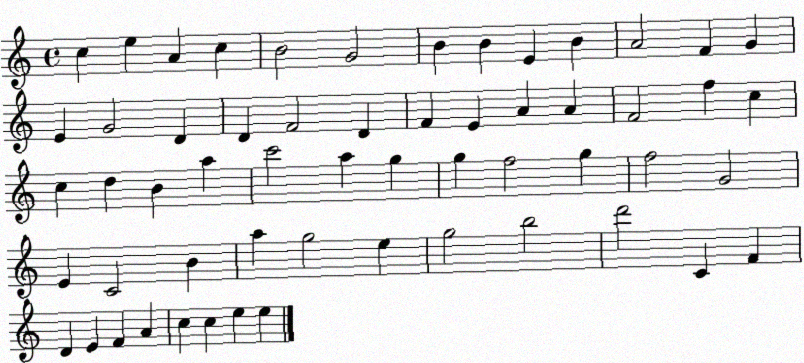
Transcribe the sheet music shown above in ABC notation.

X:1
T:
M:C
L:1/8
K:C
c2 e2 A2 c2 | B4 G4 | B2 B2 E2 B2 | A4 F2 G2 |
E2 G4 D2 | D2 F4 D2 | F2 E2 A2 A2 | F4 f2 c2 |
c2 d2 B2 a2 | c'4 a2 g2 | g2 f4 g2 | f4 G4 |
E2 C4 B2 | a2 g4 e2 | g4 b4 | d'4 C2 F2 |
D2 E2 F2 A2 | c2 c2 e2 e2 |]